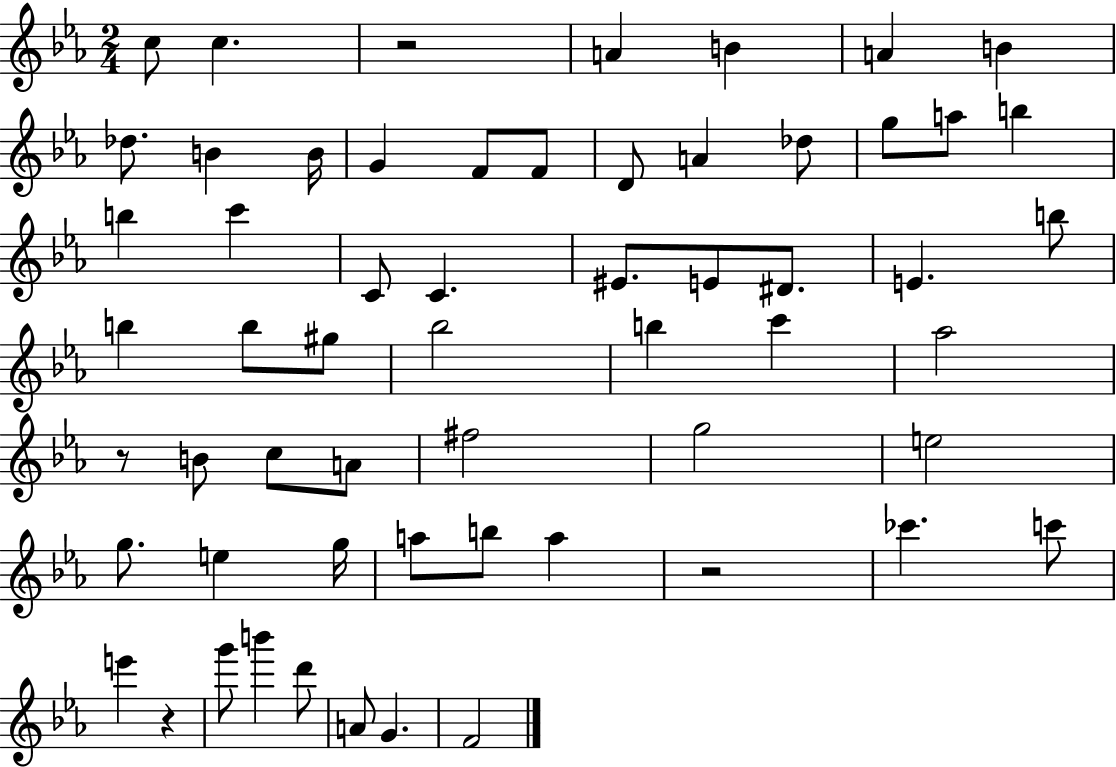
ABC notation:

X:1
T:
M:2/4
L:1/8
K:Eb
c c3 | z4 | =A2 =B2 | =A2 =B2 |
_d3/2 =B2 =B/2 | G2 F F | D =A2 _d | g =a =b2 |
=b2 c'2 | C C3 | ^E3/2 =E ^D3/2 | =E3 =b |
=b2 =b ^g | b4 | =b2 c'2 | a4 |
z =B c =A | ^f4 | g4 | =e4 |
g3/2 =e2 g/2 | =a =b =a2 | z4 | _c'3 =c' |
=e'2 z2 | g' =b'2 d' | =A G3 | F4 |]